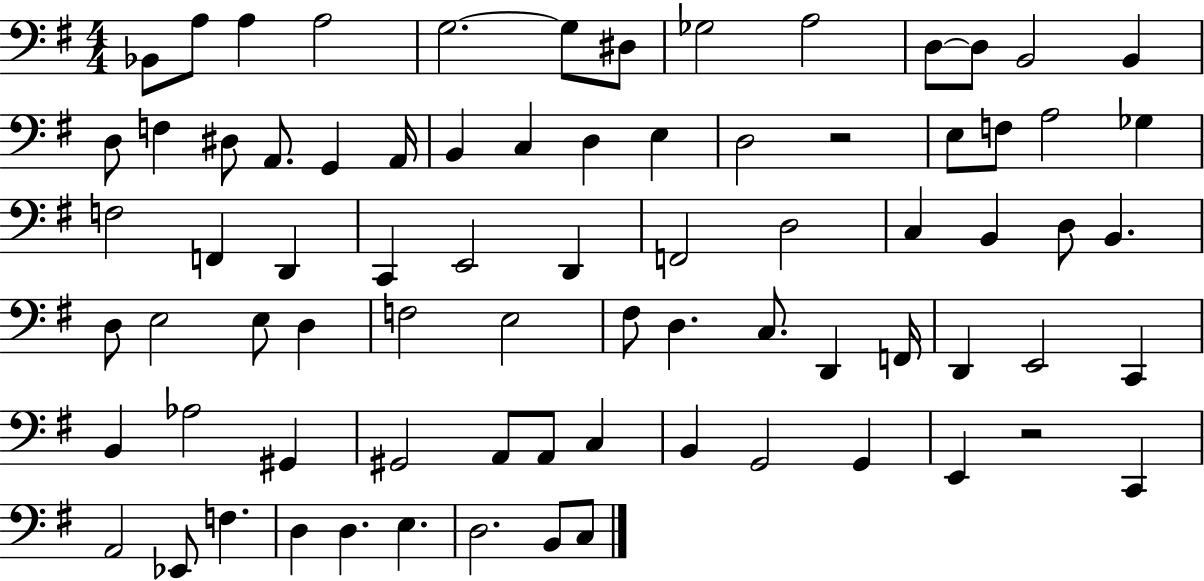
X:1
T:
M:4/4
L:1/8
K:G clef=bass
_B,, A, A,2 A,4 | G,6- G, ^D, | _G,4 A,4 | D,- D, B,,4 B,,2 |
D, =F,2 ^D, A,,3/2 G,,2 A,,/2 | B,,2 C,2 D,2 E,2 | D,4 z4 | E, =F, A,4 _G,2 |
=F,4 =F,,2 D,,2 | C,,2 E,,4 D,,2 | =F,,4 D,4 | C,2 B,,2 D, B,,3 |
D, E,4 E, D,2 | =F,4 E,4 | F, D,3 C,3/2 D,,2 =F,,/2 | D,,2 E,,4 C,,2 |
B,,2 _A,4 ^G,,2 | ^G,,4 A,, A,, C,2 | B,,2 G,,4 G,,2 | E,,2 z4 C,,2 |
A,,4 _E,, =F,3 | D,2 D,3 E,3 | D,6 B,, C, |]